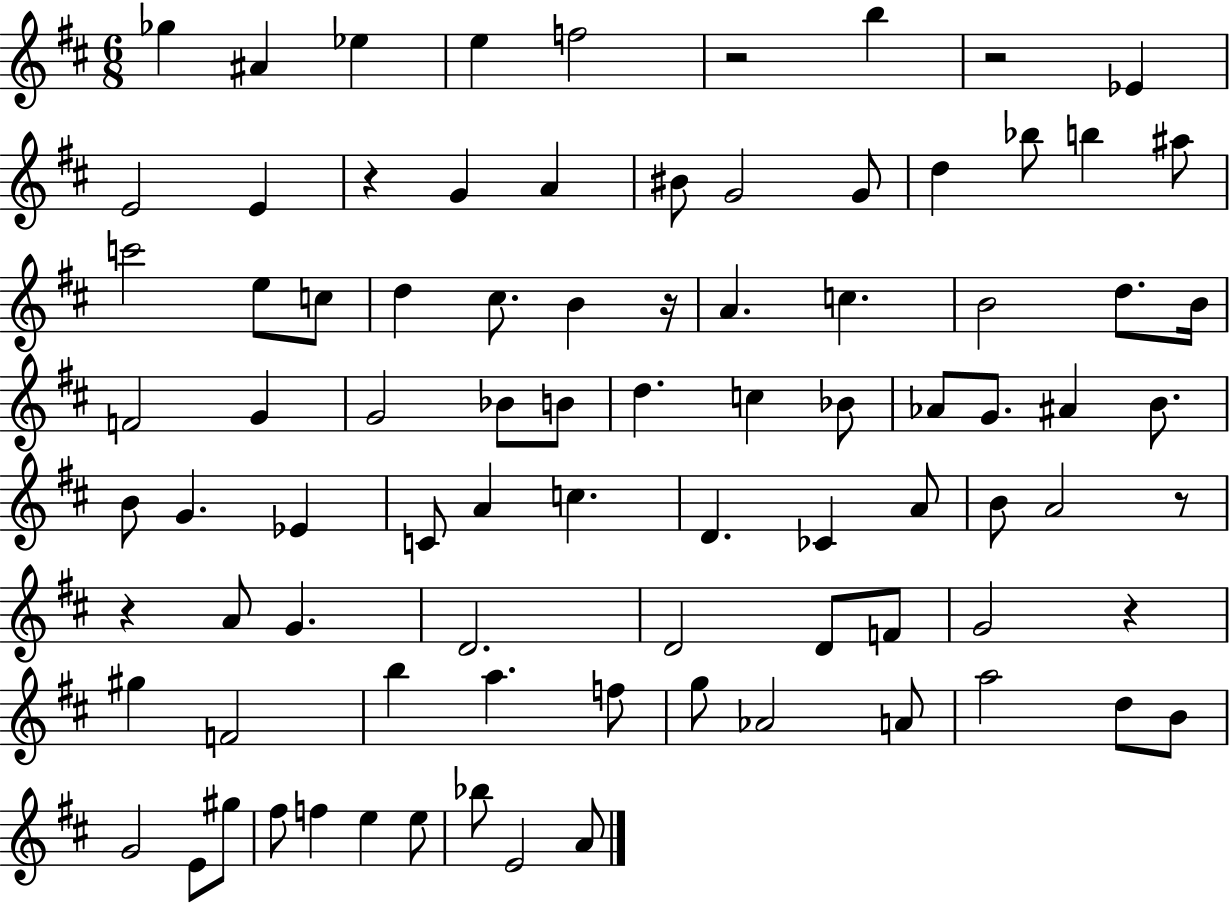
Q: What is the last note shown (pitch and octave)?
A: A4